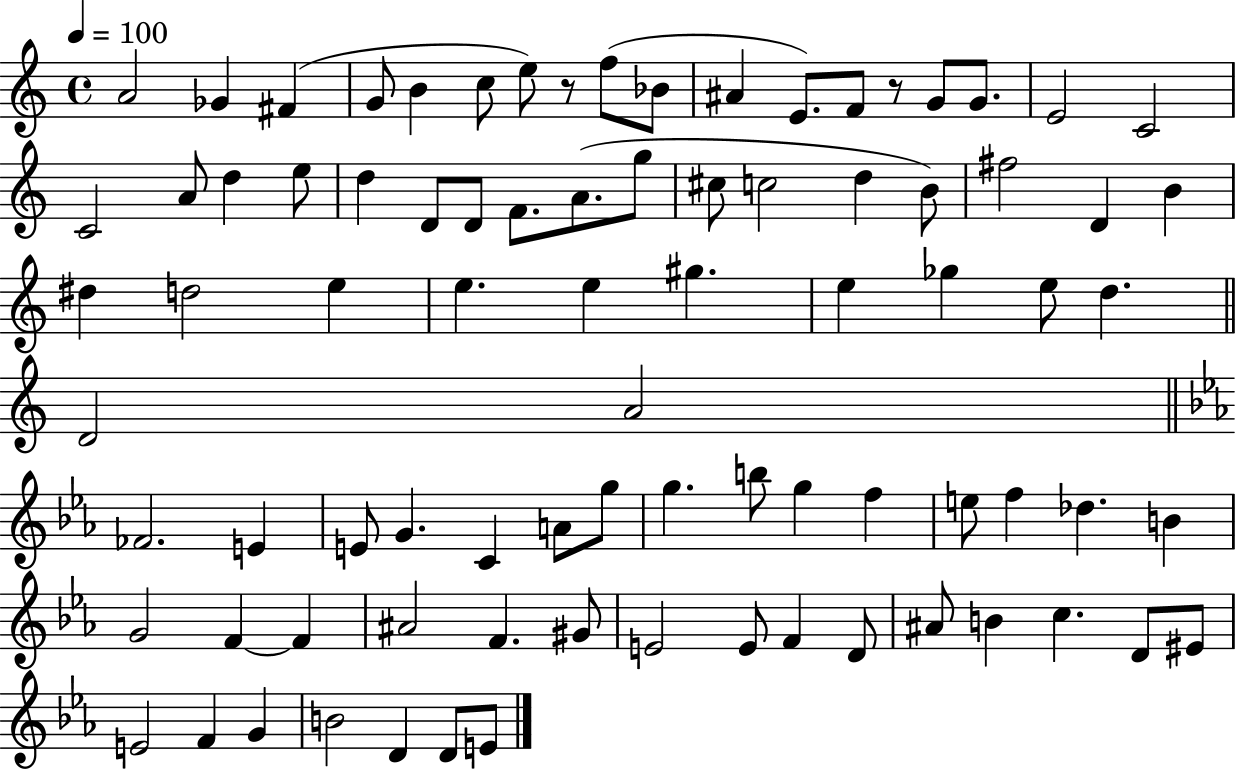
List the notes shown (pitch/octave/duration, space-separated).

A4/h Gb4/q F#4/q G4/e B4/q C5/e E5/e R/e F5/e Bb4/e A#4/q E4/e. F4/e R/e G4/e G4/e. E4/h C4/h C4/h A4/e D5/q E5/e D5/q D4/e D4/e F4/e. A4/e. G5/e C#5/e C5/h D5/q B4/e F#5/h D4/q B4/q D#5/q D5/h E5/q E5/q. E5/q G#5/q. E5/q Gb5/q E5/e D5/q. D4/h A4/h Fb4/h. E4/q E4/e G4/q. C4/q A4/e G5/e G5/q. B5/e G5/q F5/q E5/e F5/q Db5/q. B4/q G4/h F4/q F4/q A#4/h F4/q. G#4/e E4/h E4/e F4/q D4/e A#4/e B4/q C5/q. D4/e E#4/e E4/h F4/q G4/q B4/h D4/q D4/e E4/e